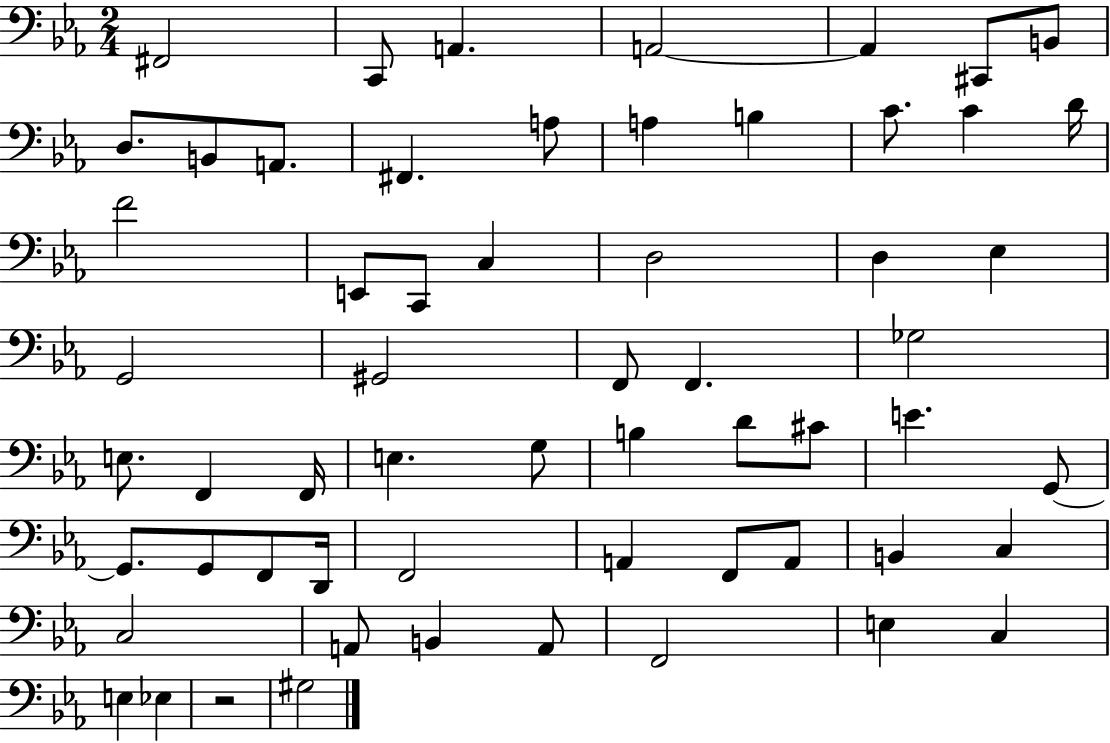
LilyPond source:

{
  \clef bass
  \numericTimeSignature
  \time 2/4
  \key ees \major
  fis,2 | c,8 a,4. | a,2~ | a,4 cis,8 b,8 | \break d8. b,8 a,8. | fis,4. a8 | a4 b4 | c'8. c'4 d'16 | \break f'2 | e,8 c,8 c4 | d2 | d4 ees4 | \break g,2 | gis,2 | f,8 f,4. | ges2 | \break e8. f,4 f,16 | e4. g8 | b4 d'8 cis'8 | e'4. g,8~ | \break g,8. g,8 f,8 d,16 | f,2 | a,4 f,8 a,8 | b,4 c4 | \break c2 | a,8 b,4 a,8 | f,2 | e4 c4 | \break e4 ees4 | r2 | gis2 | \bar "|."
}